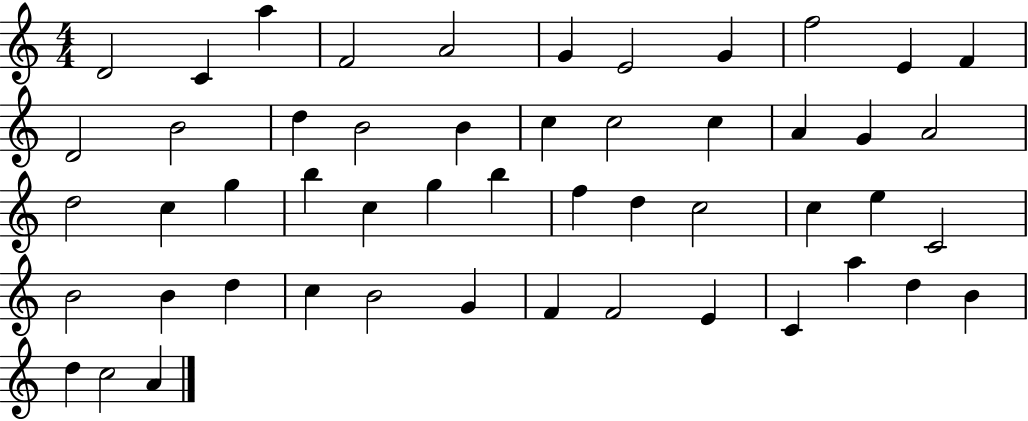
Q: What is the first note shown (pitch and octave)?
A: D4